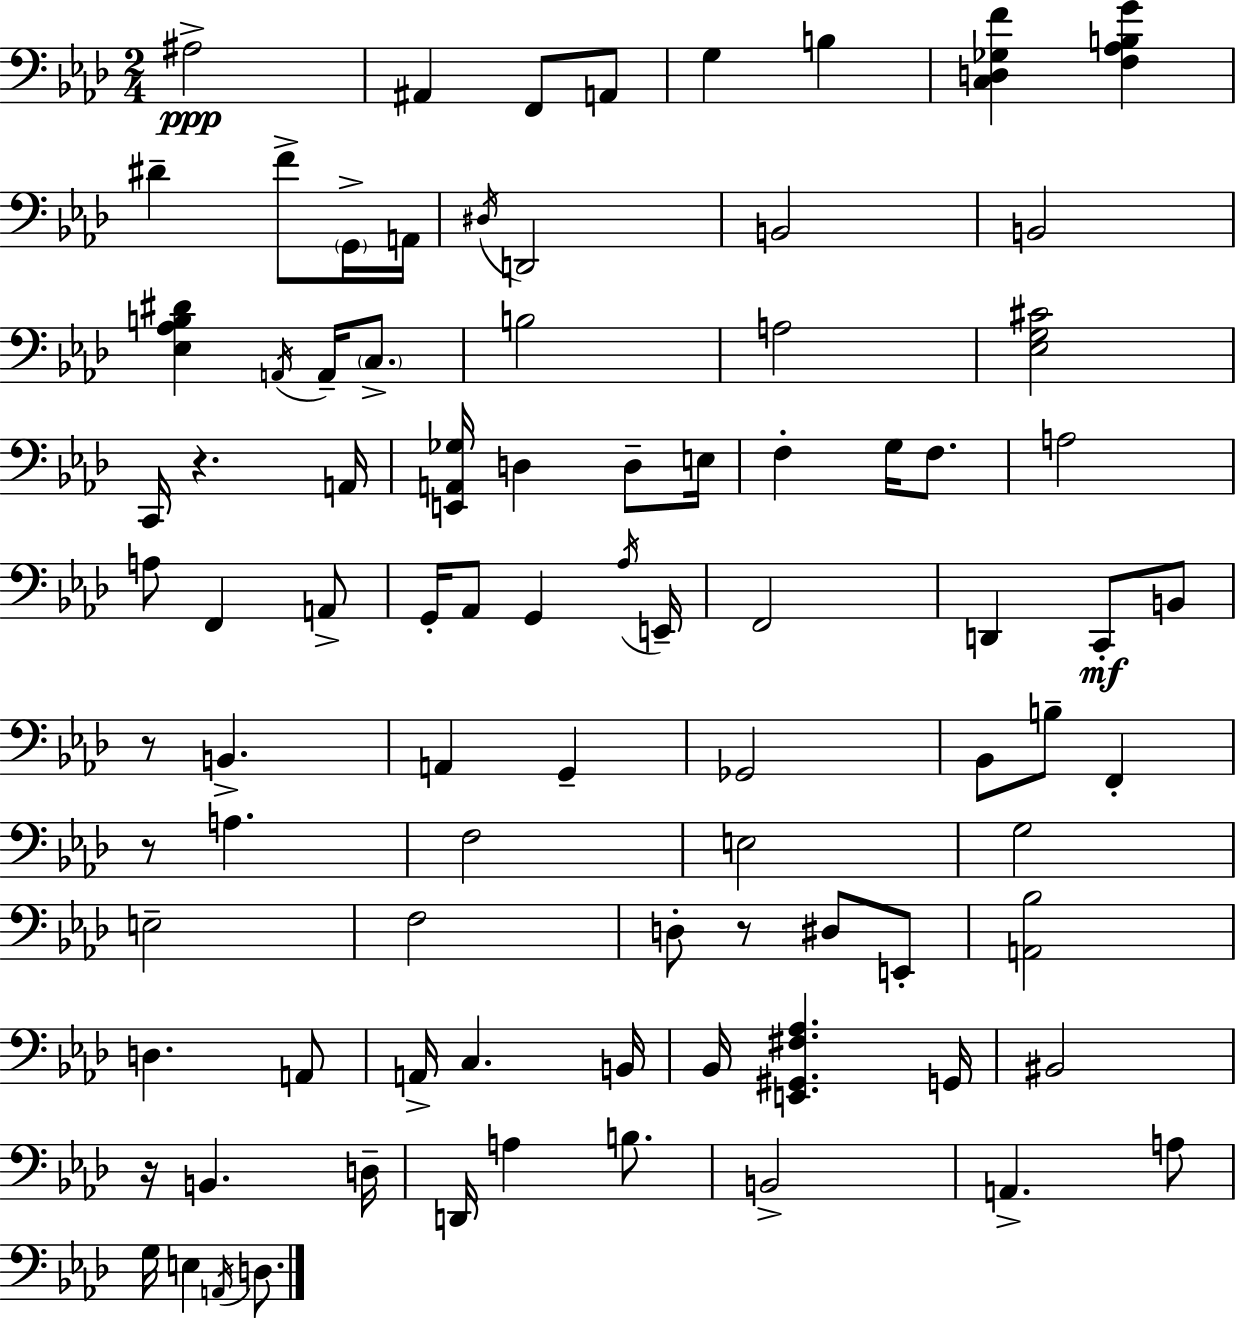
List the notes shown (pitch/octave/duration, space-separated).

A#3/h A#2/q F2/e A2/e G3/q B3/q [C3,D3,Gb3,F4]/q [F3,Ab3,B3,G4]/q D#4/q F4/e G2/s A2/s {D#3/s} D2/h B2/h B2/h [Eb3,Ab3,B3,D#4]/q {A2/s} A2/s C3/e. B3/h A3/h [Eb3,G3,C#4]/h C2/s R/q. A2/s [E2,A2,Gb3]/s D3/q D3/e E3/s F3/q G3/s F3/e. A3/h A3/e F2/q A2/e G2/s Ab2/e G2/q {Ab3/s} E2/s F2/h D2/q C2/e B2/e R/e B2/q. A2/q G2/q Gb2/h Bb2/e B3/e F2/q R/e A3/q. F3/h E3/h G3/h E3/h F3/h D3/e R/e D#3/e E2/e [A2,Bb3]/h D3/q. A2/e A2/s C3/q. B2/s Bb2/s [E2,G#2,F#3,Ab3]/q. G2/s B#2/h R/s B2/q. D3/s D2/s A3/q B3/e. B2/h A2/q. A3/e G3/s E3/q {A2/s} D3/e.